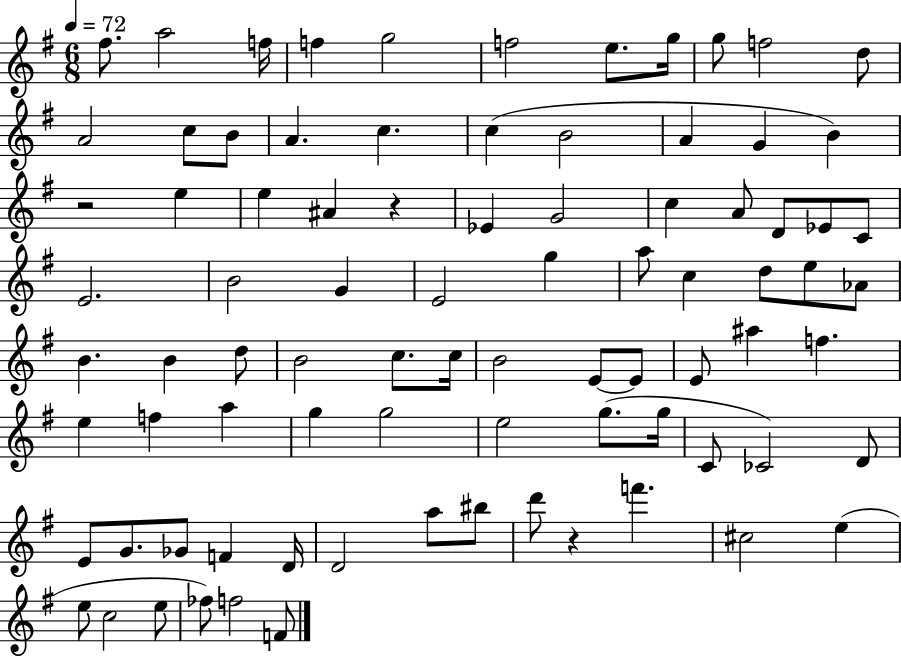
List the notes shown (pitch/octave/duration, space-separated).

F#5/e. A5/h F5/s F5/q G5/h F5/h E5/e. G5/s G5/e F5/h D5/e A4/h C5/e B4/e A4/q. C5/q. C5/q B4/h A4/q G4/q B4/q R/h E5/q E5/q A#4/q R/q Eb4/q G4/h C5/q A4/e D4/e Eb4/e C4/e E4/h. B4/h G4/q E4/h G5/q A5/e C5/q D5/e E5/e Ab4/e B4/q. B4/q D5/e B4/h C5/e. C5/s B4/h E4/e E4/e E4/e A#5/q F5/q. E5/q F5/q A5/q G5/q G5/h E5/h G5/e. G5/s C4/e Cb4/h D4/e E4/e G4/e. Gb4/e F4/q D4/s D4/h A5/e B#5/e D6/e R/q F6/q. C#5/h E5/q E5/e C5/h E5/e Fb5/e F5/h F4/e